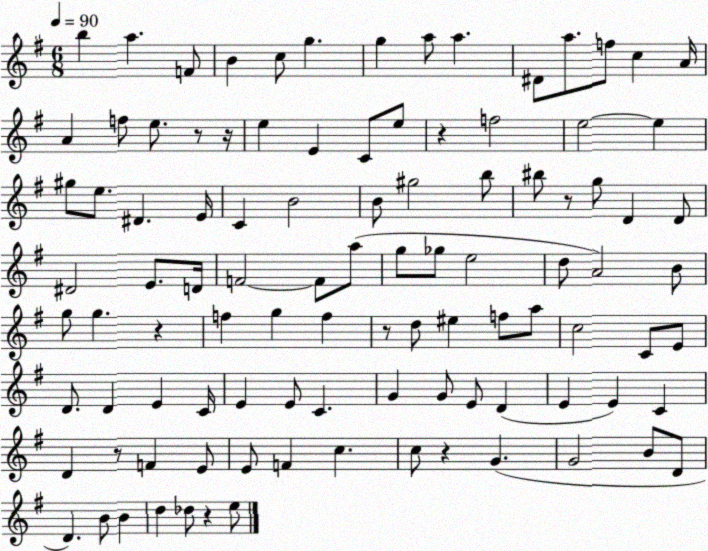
X:1
T:
M:6/8
L:1/8
Q:1/4=90
K:G
b2 a3 =F | B2 c g3 | g2 a a3 | ^D a3/2 =f c2 A/2 |
A2 =f e3/2 z z/2 | e2 E2 C e | z2 =f4 | e4- e2 |
^g e3/2 ^D3 E/2 | C2 B4 | B ^g4 b | ^b z g D2 D |
^D4 E3/2 =D/2 | =F4- =F (a | g _g e4 | d A4) B |
g g3 z2 | =f2 g2 =f2 | z d ^e2 =f a | c4 C E |
D3/2 D2 E2 C/2 | E2 E C3 | G2 G E (D2 | E2 E2) C2 |
D2 z =F2 E | E =F2 c3 | c z2 (G3 | G4 B D |
D3) B B2 | d2 _d z2 e |]